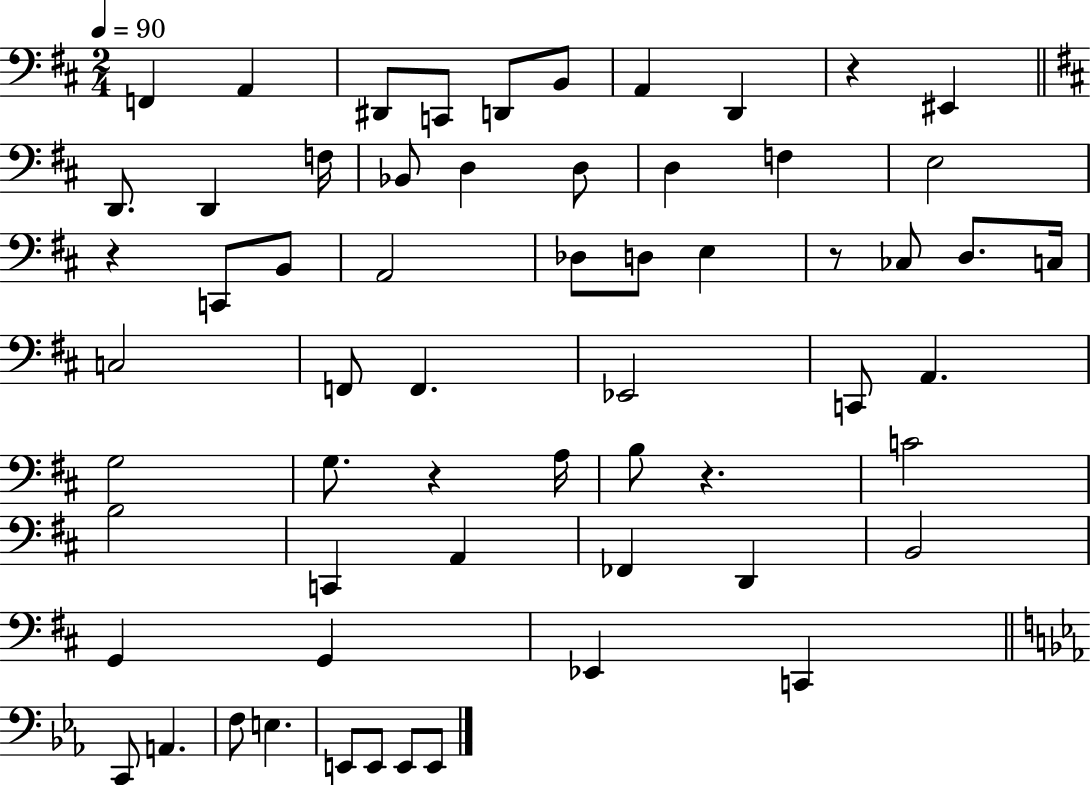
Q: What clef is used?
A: bass